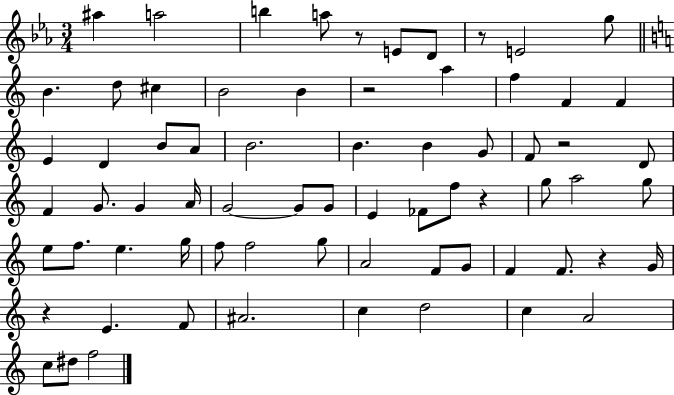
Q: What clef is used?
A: treble